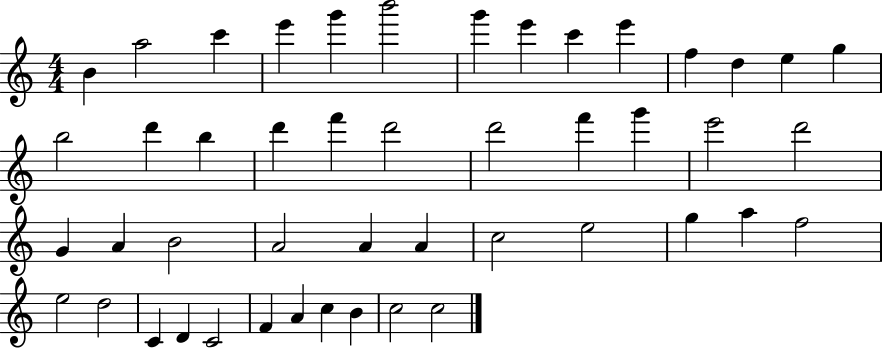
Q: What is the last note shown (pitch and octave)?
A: C5